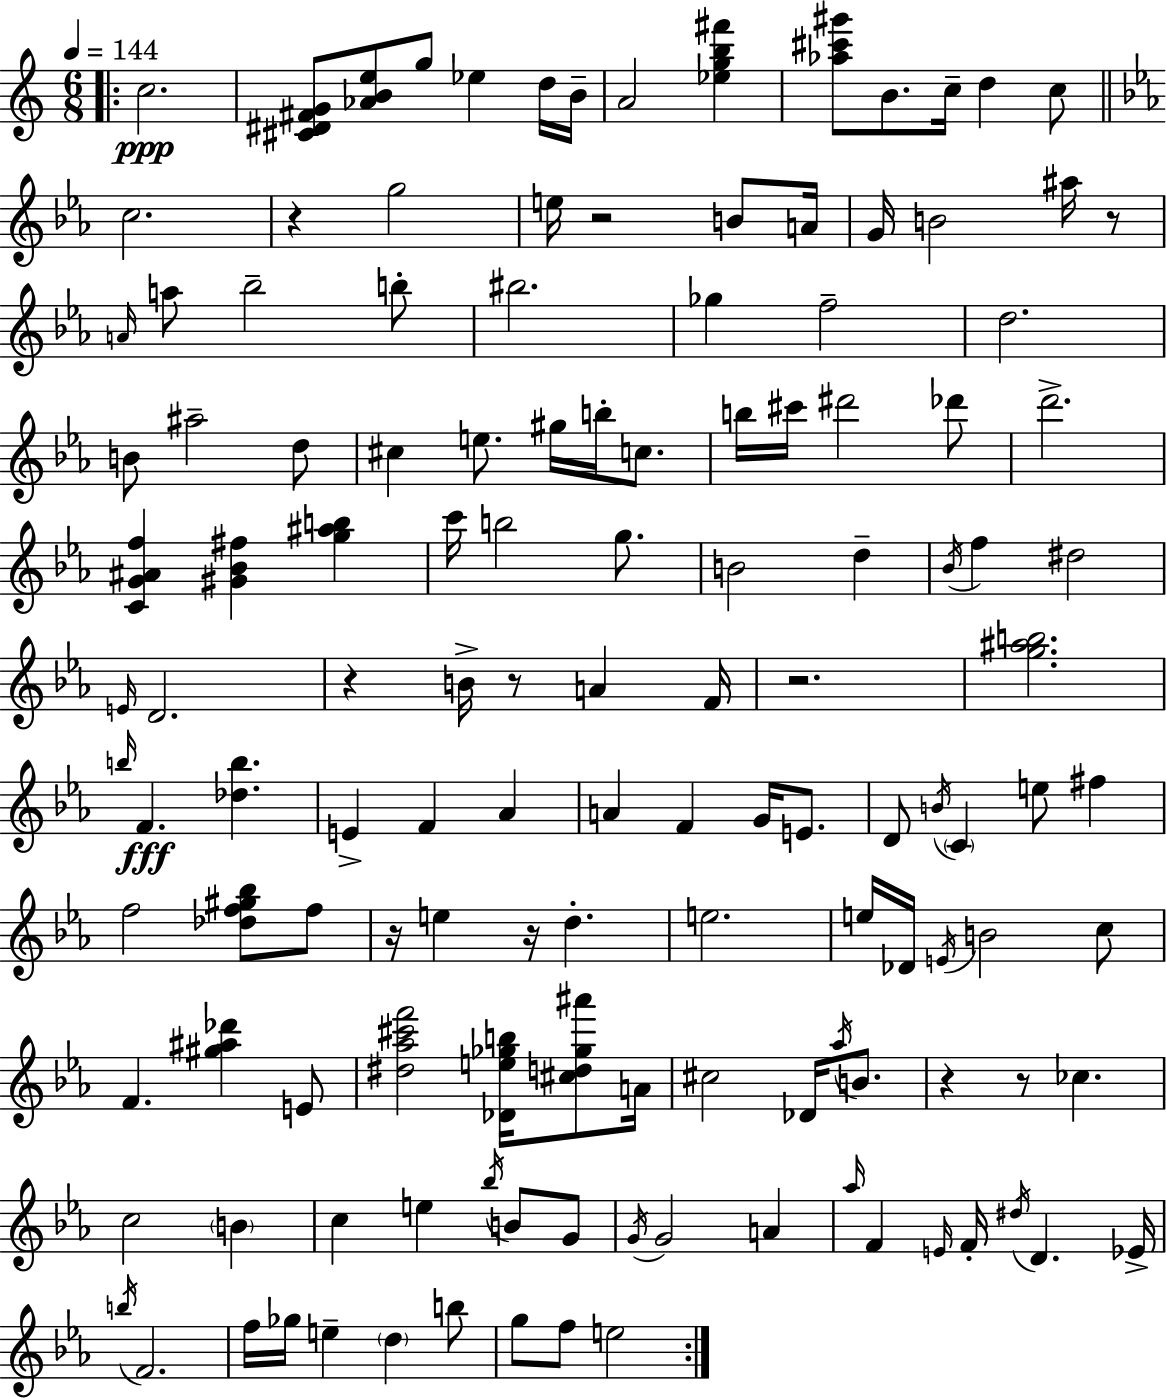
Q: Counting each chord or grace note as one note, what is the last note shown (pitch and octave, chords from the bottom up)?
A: E5